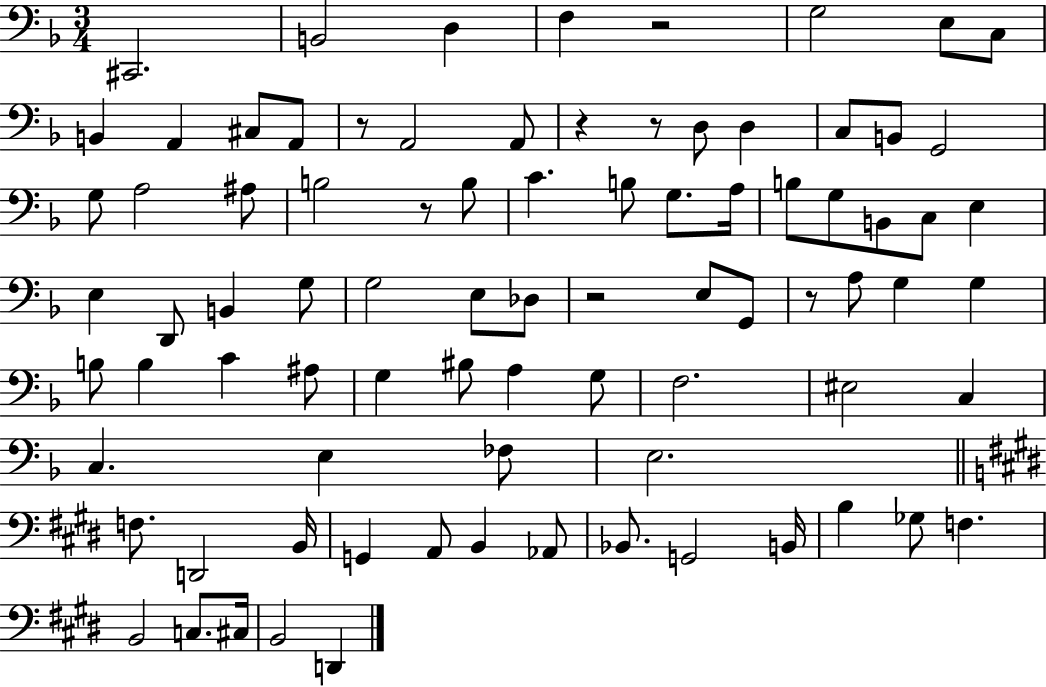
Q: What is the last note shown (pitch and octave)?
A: D2